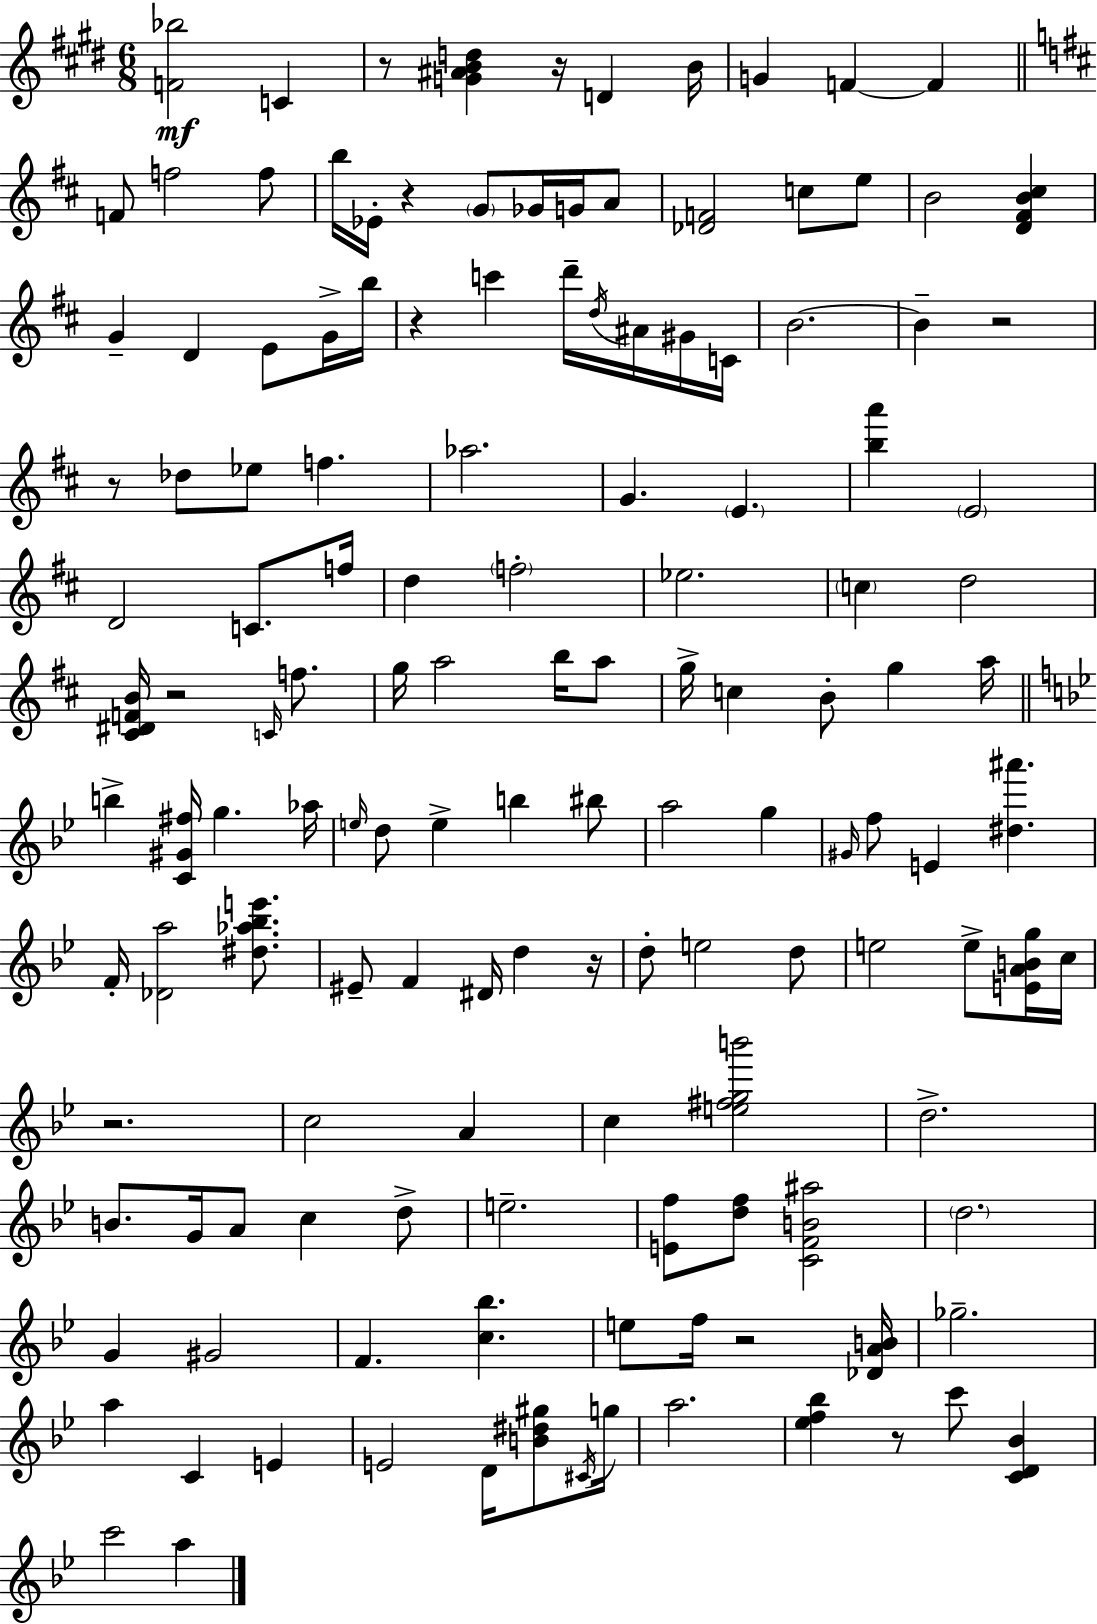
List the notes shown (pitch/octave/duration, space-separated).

[F4,Bb5]/h C4/q R/e [G4,A#4,B4,D5]/q R/s D4/q B4/s G4/q F4/q F4/q F4/e F5/h F5/e B5/s Eb4/s R/q G4/e Gb4/s G4/s A4/e [Db4,F4]/h C5/e E5/e B4/h [D4,F#4,B4,C#5]/q G4/q D4/q E4/e G4/s B5/s R/q C6/q D6/s {D5/s} A#4/s G#4/s C4/s B4/h. B4/q R/h R/e Db5/e Eb5/e F5/q. Ab5/h. G4/q. E4/q. [B5,A6]/q E4/h D4/h C4/e. F5/s D5/q F5/h Eb5/h. C5/q D5/h [C#4,D#4,F4,B4]/s R/h {C4/s} F5/e. G5/s A5/h B5/s A5/e G5/s C5/q B4/e G5/q A5/s B5/q [C4,G#4,F#5]/s G5/q. Ab5/s {E5/s} D5/e E5/q B5/q B#5/e A5/h G5/q {G#4/s} F5/e E4/q [D#5,A#6]/q. F4/s [Db4,A5]/h [D#5,Ab5,Bb5,E6]/e. E#4/e F4/q D#4/s D5/q R/s D5/e E5/h D5/e E5/h E5/e [E4,A4,B4,G5]/s C5/s R/h. C5/h A4/q C5/q [E5,F#5,G5,B6]/h D5/h. B4/e. G4/s A4/e C5/q D5/e E5/h. [E4,F5]/e [D5,F5]/e [C4,F4,B4,A#5]/h D5/h. G4/q G#4/h F4/q. [C5,Bb5]/q. E5/e F5/s R/h [Db4,A4,B4]/s Gb5/h. A5/q C4/q E4/q E4/h D4/s [B4,D#5,G#5]/e {C#4/s} G5/s A5/h. [Eb5,F5,Bb5]/q R/e C6/e [C4,D4,Bb4]/q C6/h A5/q